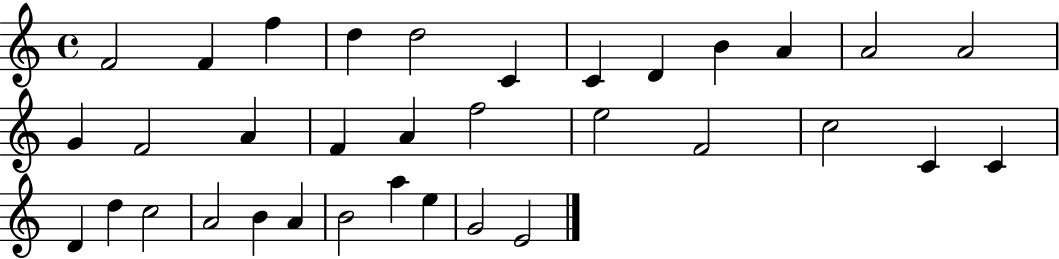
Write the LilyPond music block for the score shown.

{
  \clef treble
  \time 4/4
  \defaultTimeSignature
  \key c \major
  f'2 f'4 f''4 | d''4 d''2 c'4 | c'4 d'4 b'4 a'4 | a'2 a'2 | \break g'4 f'2 a'4 | f'4 a'4 f''2 | e''2 f'2 | c''2 c'4 c'4 | \break d'4 d''4 c''2 | a'2 b'4 a'4 | b'2 a''4 e''4 | g'2 e'2 | \break \bar "|."
}